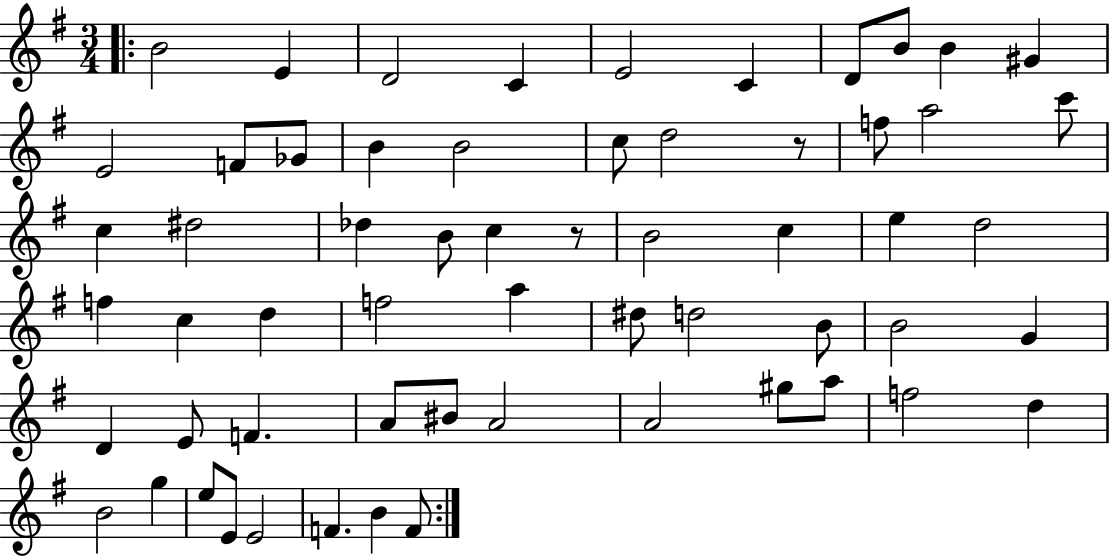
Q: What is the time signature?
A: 3/4